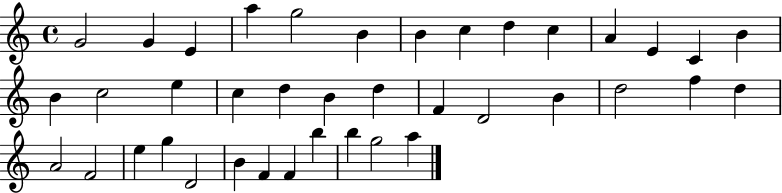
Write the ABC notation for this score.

X:1
T:
M:C
L:1/8
K:C
G4 G2 E2 | a2 g4 B2 | B2 c2 d2 c2 | A2 E2 C2 B2 |
B2 c4 e2 | c2 d2 B2 d2 | F2 D4 B2 | d4 f2 d2 |
A4 F4 | e2 g2 D4 | B2 F2 F2 b2 | b2 g4 a2 |]